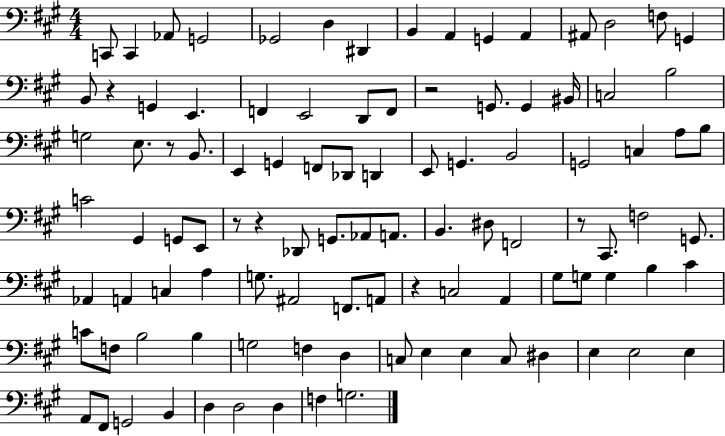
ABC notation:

X:1
T:
M:4/4
L:1/8
K:A clef=bass
=C,, =C,,2 _A,, =G,,4 | _G,,4 D,2 ^D,,2 | B,,2 A,,2 =G,,2 A,,2 | ^A,, D,4 =F, =G,,2 |
B,, z2 =G,,2 E,,3 | =F,,2 E,,4 D,, =F,, | z4 =G,,3/2 =G,,2 ^B,,/2 | =C,4 B,4 |
=G,4 E,3/2 z B,,3/2 | E,,2 =G,,2 =F,, _D,, =D,,2 | E,, =G,,3 B,,4 | =G,,4 =C,2 A, B, |
=C4 G,,2 =G,, E,, | z z2 _D,, =G,,3/2 _A,, =A,,3/2 | B,,3 ^D, =F,,4 | z C,,3/2 =F,4 =G,,3/2 |
_A,,2 =A,,2 =C,2 =A,2 | =G,3/2 ^A,,4 =F,,3/2 =A,, | z2 =C,4 A,,2 | G, =G, =G,2 B,2 C2 |
=C =F, B,4 B,2 | =G,4 =F,2 D,2 | =C, E,2 E,2 =C, ^D,2 | E,2 E,4 E,2 |
A,, F,, =G,,4 B,,2 | D,2 D,4 D,2 | =F,2 =G,6 |]